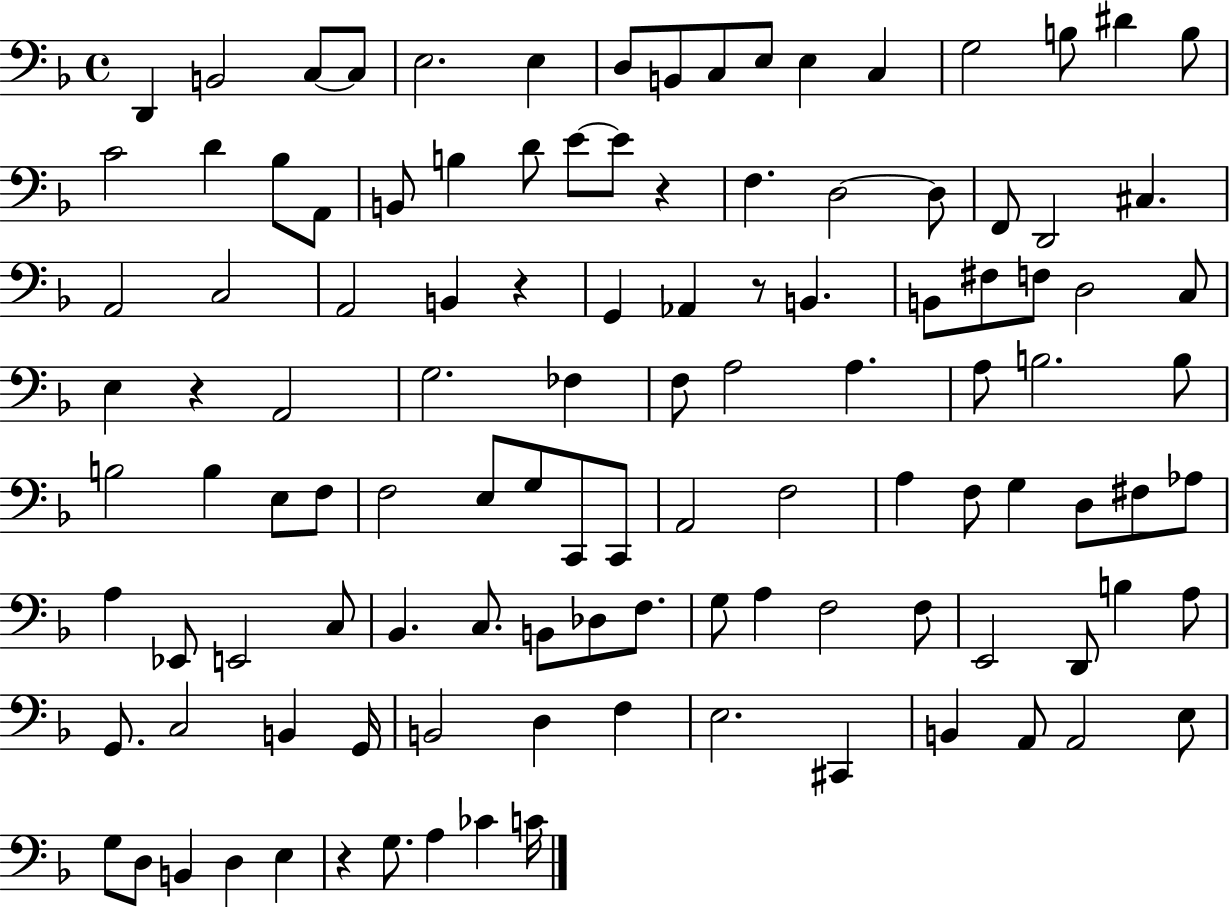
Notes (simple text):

D2/q B2/h C3/e C3/e E3/h. E3/q D3/e B2/e C3/e E3/e E3/q C3/q G3/h B3/e D#4/q B3/e C4/h D4/q Bb3/e A2/e B2/e B3/q D4/e E4/e E4/e R/q F3/q. D3/h D3/e F2/e D2/h C#3/q. A2/h C3/h A2/h B2/q R/q G2/q Ab2/q R/e B2/q. B2/e F#3/e F3/e D3/h C3/e E3/q R/q A2/h G3/h. Fb3/q F3/e A3/h A3/q. A3/e B3/h. B3/e B3/h B3/q E3/e F3/e F3/h E3/e G3/e C2/e C2/e A2/h F3/h A3/q F3/e G3/q D3/e F#3/e Ab3/e A3/q Eb2/e E2/h C3/e Bb2/q. C3/e. B2/e Db3/e F3/e. G3/e A3/q F3/h F3/e E2/h D2/e B3/q A3/e G2/e. C3/h B2/q G2/s B2/h D3/q F3/q E3/h. C#2/q B2/q A2/e A2/h E3/e G3/e D3/e B2/q D3/q E3/q R/q G3/e. A3/q Cb4/q C4/s